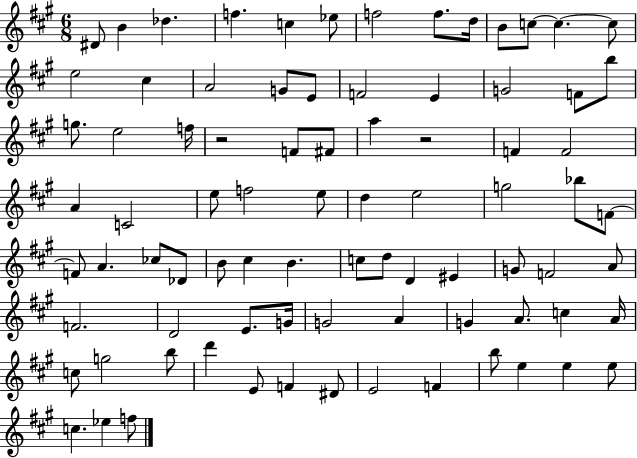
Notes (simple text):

D#4/e B4/q Db5/q. F5/q. C5/q Eb5/e F5/h F5/e. D5/s B4/e C5/e C5/q. C5/e E5/h C#5/q A4/h G4/e E4/e F4/h E4/q G4/h F4/e B5/e G5/e. E5/h F5/s R/h F4/e F#4/e A5/q R/h F4/q F4/h A4/q C4/h E5/e F5/h E5/e D5/q E5/h G5/h Bb5/e F4/e F4/e A4/q. Cb5/e Db4/e B4/e C#5/q B4/q. C5/e D5/e D4/q E#4/q G4/e F4/h A4/e F4/h. D4/h E4/e. G4/s G4/h A4/q G4/q A4/e. C5/q A4/s C5/e G5/h B5/e D6/q E4/e F4/q D#4/e E4/h F4/q B5/e E5/q E5/q E5/e C5/q. Eb5/q F5/e